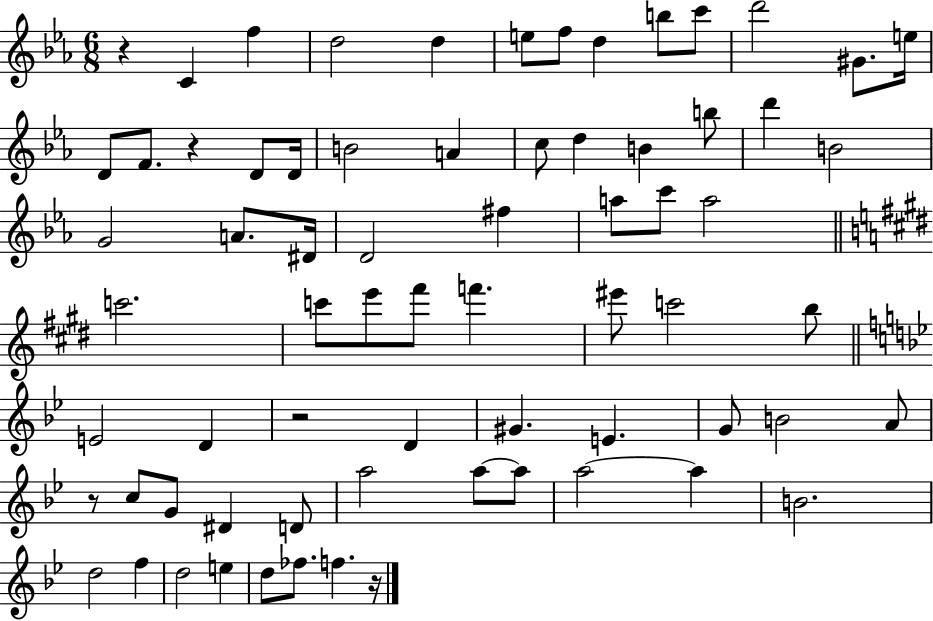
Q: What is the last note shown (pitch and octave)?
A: F5